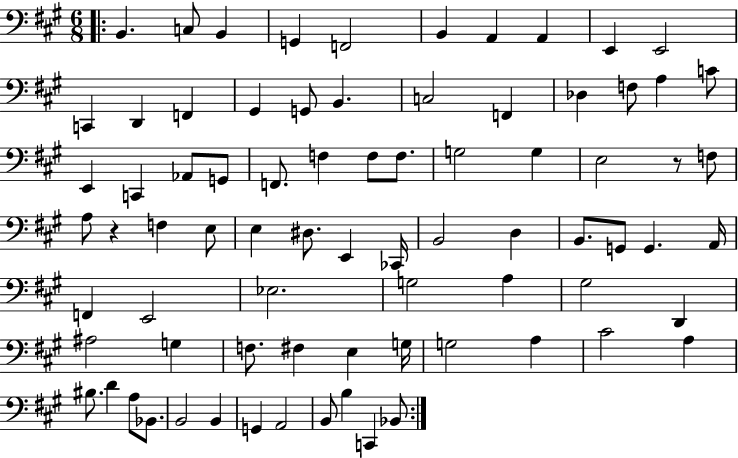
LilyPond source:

{
  \clef bass
  \numericTimeSignature
  \time 6/8
  \key a \major
  \repeat volta 2 { \bar ".|:" b,4. c8 b,4 | g,4 f,2 | b,4 a,4 a,4 | e,4 e,2 | \break c,4 d,4 f,4 | gis,4 g,8 b,4. | c2 f,4 | des4 f8 a4 c'8 | \break e,4 c,4 aes,8 g,8 | f,8. f4 f8 f8. | g2 g4 | e2 r8 f8 | \break a8 r4 f4 e8 | e4 dis8. e,4 ces,16 | b,2 d4 | b,8. g,8 g,4. a,16 | \break f,4 e,2 | ees2. | g2 a4 | gis2 d,4 | \break ais2 g4 | f8. fis4 e4 g16 | g2 a4 | cis'2 a4 | \break bis8. d'4 a8 bes,8. | b,2 b,4 | g,4 a,2 | b,8 b4 c,4 bes,8 | \break }
}